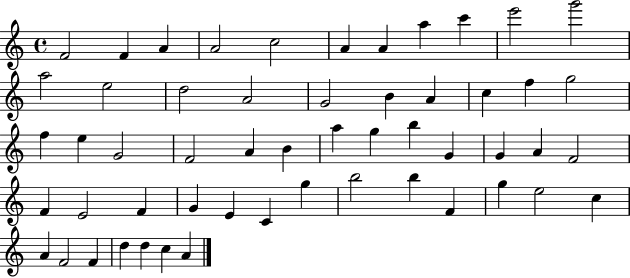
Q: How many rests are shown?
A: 0